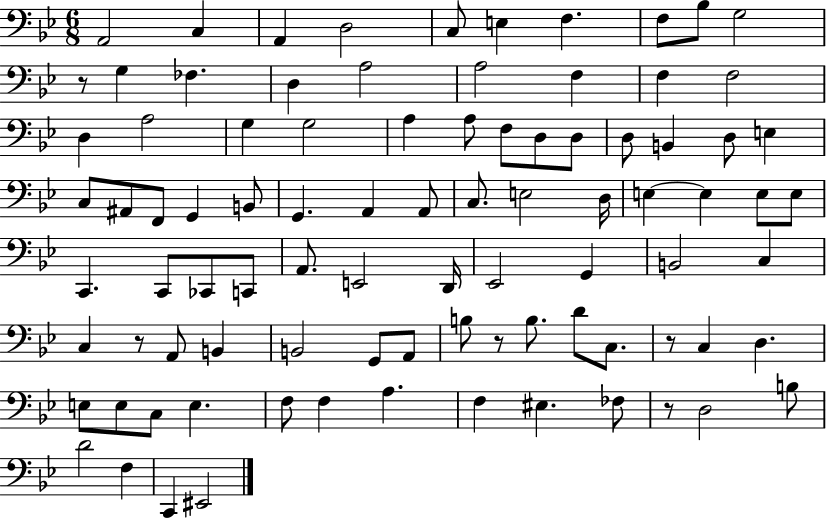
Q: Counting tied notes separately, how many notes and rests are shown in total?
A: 90